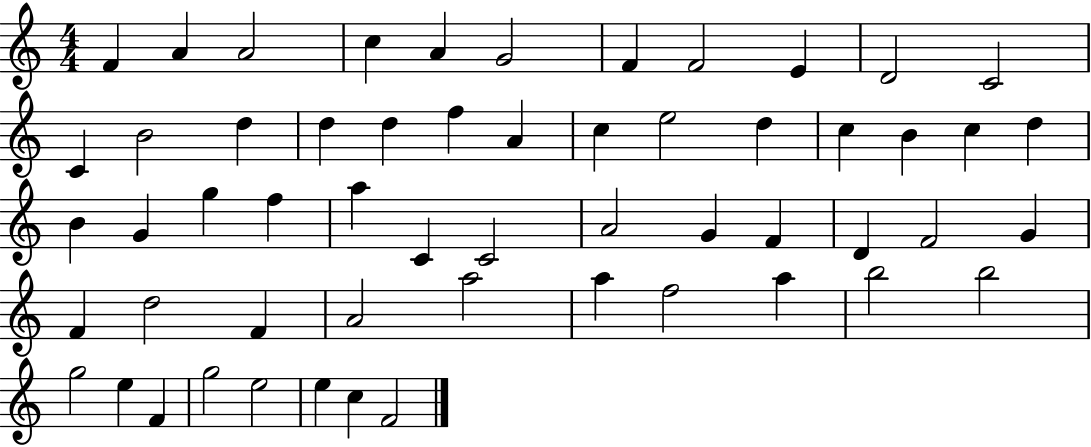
F4/q A4/q A4/h C5/q A4/q G4/h F4/q F4/h E4/q D4/h C4/h C4/q B4/h D5/q D5/q D5/q F5/q A4/q C5/q E5/h D5/q C5/q B4/q C5/q D5/q B4/q G4/q G5/q F5/q A5/q C4/q C4/h A4/h G4/q F4/q D4/q F4/h G4/q F4/q D5/h F4/q A4/h A5/h A5/q F5/h A5/q B5/h B5/h G5/h E5/q F4/q G5/h E5/h E5/q C5/q F4/h